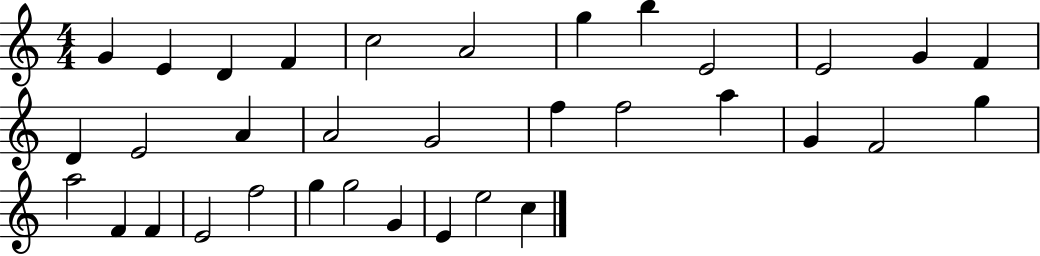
X:1
T:
M:4/4
L:1/8
K:C
G2 E2 D2 F2 | c4 A4 | g2 b2 E4 | E4 G2 F2 |
D2 E4 A2 | A4 G4 | f2 f4 a2 | G2 F4 g2 |
a4 F2 F2 | E4 f4 | g2 g4 G2 | E2 e4 c2 |]